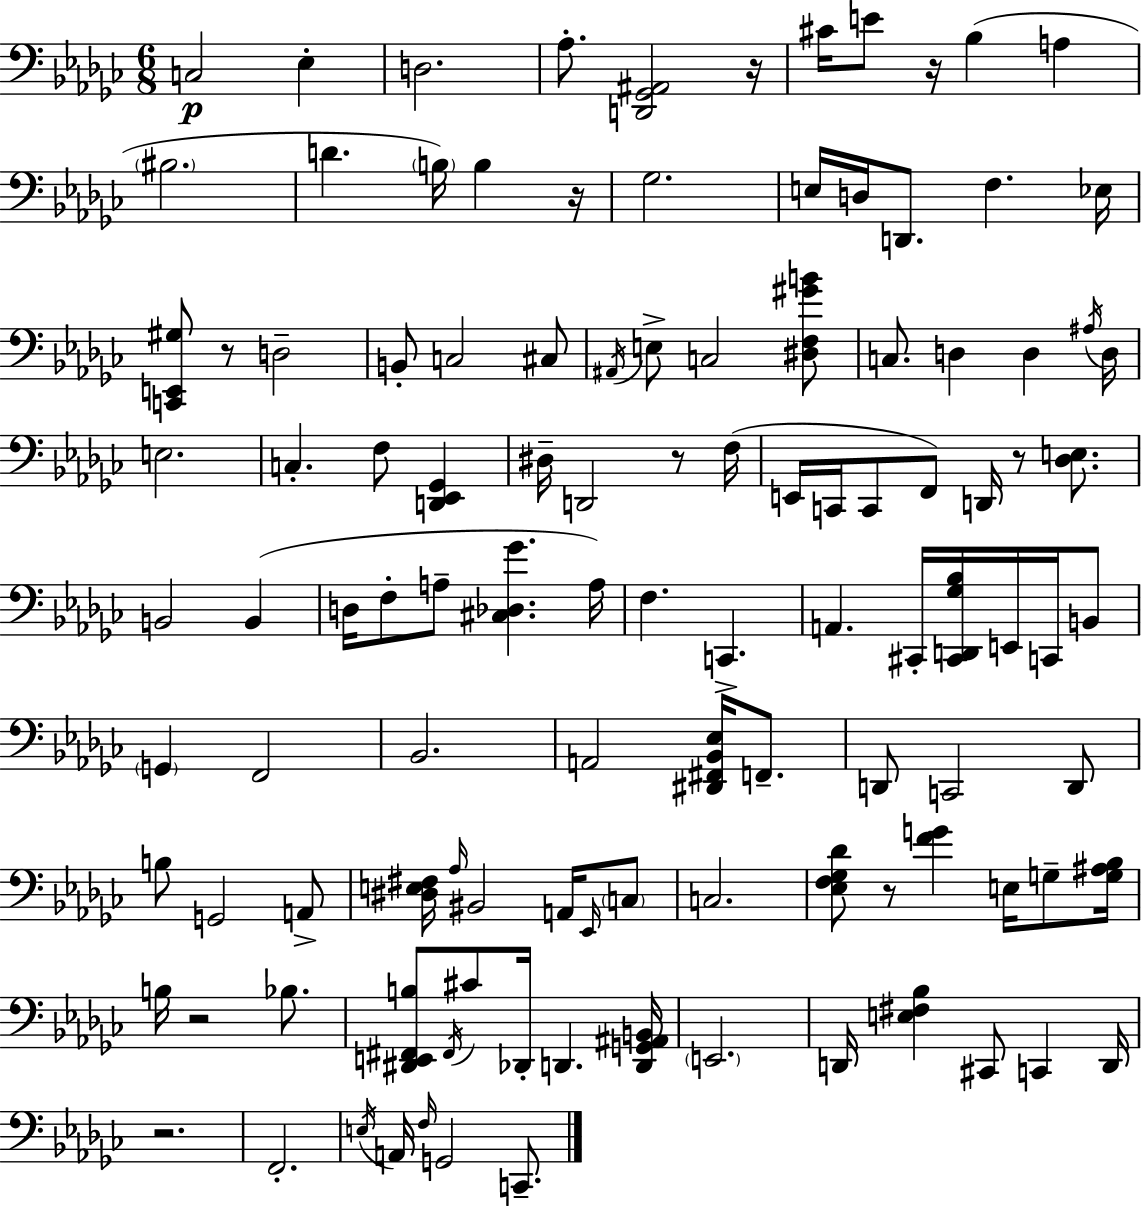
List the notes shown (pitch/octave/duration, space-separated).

C3/h Eb3/q D3/h. Ab3/e. [D2,Gb2,A#2]/h R/s C#4/s E4/e R/s Bb3/q A3/q B#3/h. D4/q. B3/s B3/q R/s Gb3/h. E3/s D3/s D2/e. F3/q. Eb3/s [C2,E2,G#3]/e R/e D3/h B2/e C3/h C#3/e {A#2/s} E3/e C3/h [D#3,F3,G#4,B4]/e C3/e. D3/q D3/q {A#3/s} D3/s E3/h. C3/q. F3/e [D2,Eb2,Gb2]/q D#3/s D2/h R/e F3/s E2/s C2/s C2/e F2/e D2/s R/e [Db3,E3]/e. B2/h B2/q D3/s F3/e A3/e [C#3,Db3,Gb4]/q. A3/s F3/q. C2/q. A2/q. C#2/s [C#2,D2,Gb3,Bb3]/s E2/s C2/s B2/e G2/q F2/h Bb2/h. A2/h [D#2,F#2,Bb2,Eb3]/s F2/e. D2/e C2/h D2/e B3/e G2/h A2/e [D#3,E3,F#3]/s {Ab3/s} B#2/h A2/s {Eb2/s} C3/e C3/h. [Eb3,F3,Gb3,Db4]/e R/e [F4,G4]/q E3/s G3/e [G3,A#3,Bb3]/s B3/s R/h Bb3/e. [D#2,E2,F#2,B3]/e {F#2/s} C#4/e Db2/s D2/q. [D2,G2,A#2,B2]/s E2/h. D2/s [E3,F#3,Bb3]/q C#2/e C2/q D2/s R/h. F2/h. {E3/s} A2/s {F3/s} G2/h C2/e.